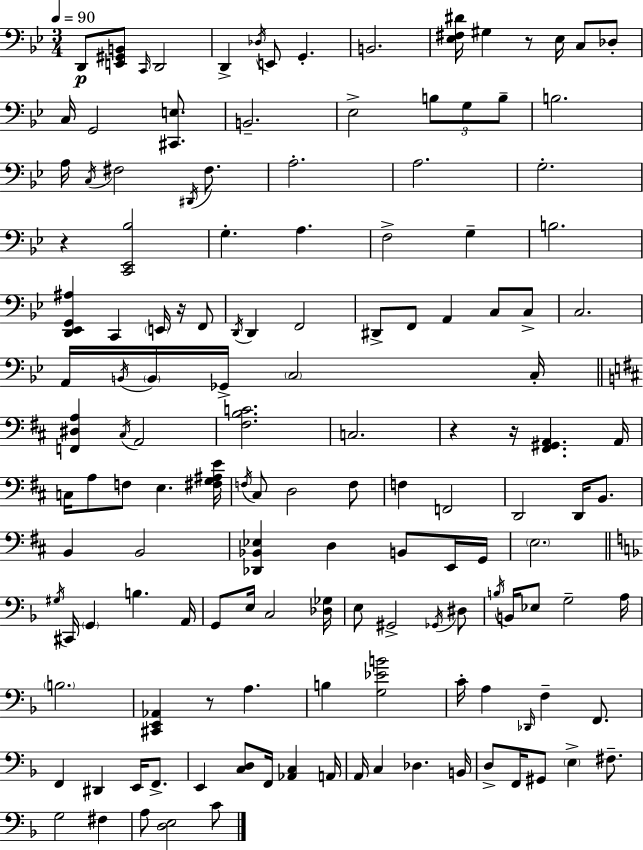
D2/e [E2,G#2,B2]/e {C2/s} D2/h D2/q {Db3/s} E2/e G2/q. B2/h. [Eb3,F#3,D#4]/s G#3/q R/e Eb3/s C3/e Db3/e C3/s G2/h [C#2,E3]/e. B2/h. Eb3/h 3(B3/e G3/e B3/e) B3/h. A3/s {C3/s} F#3/h {D#2/s} F#3/e. A3/h. A3/h. G3/h. R/q [C2,Eb2,Bb3]/h G3/q. A3/q. F3/h G3/q B3/h. [D2,Eb2,G2,A#3]/q C2/q E2/s R/s F2/e {D2/s} D2/q F2/h D#2/e F2/e A2/q C3/e C3/e C3/h. A2/s {B2/s} B2/s Gb2/s C3/h C3/s [F2,D#3,A3]/q {C#3/s} A2/h [F#3,B3,C4]/h. C3/h. R/q R/s [F#2,G#2,A2]/q. A2/s C3/s A3/e F3/e E3/q. [F#3,G3,A#3,E4]/s {F3/s} C#3/e D3/h F3/e F3/q F2/h D2/h D2/s B2/e. B2/q B2/h [Db2,Bb2,Eb3]/q D3/q B2/e E2/s G2/s E3/h. {G#3/s} C#2/s G2/q B3/q. A2/s G2/e E3/s C3/h [Db3,Gb3]/s E3/e G#2/h {Gb2/s} D#3/e {B3/s} B2/s Eb3/e G3/h A3/s B3/h. [C#2,E2,Ab2]/q R/e A3/q. B3/q [G3,Eb4,B4]/h C4/s A3/q {Db2/s} F3/q F2/e. F2/q D#2/q E2/s F2/e. E2/q [C3,D3]/e F2/s [Ab2,C3]/q A2/s A2/s C3/q Db3/q. B2/s D3/e F2/s G#2/e E3/q F#3/e. G3/h F#3/q A3/e [D3,E3]/h C4/e